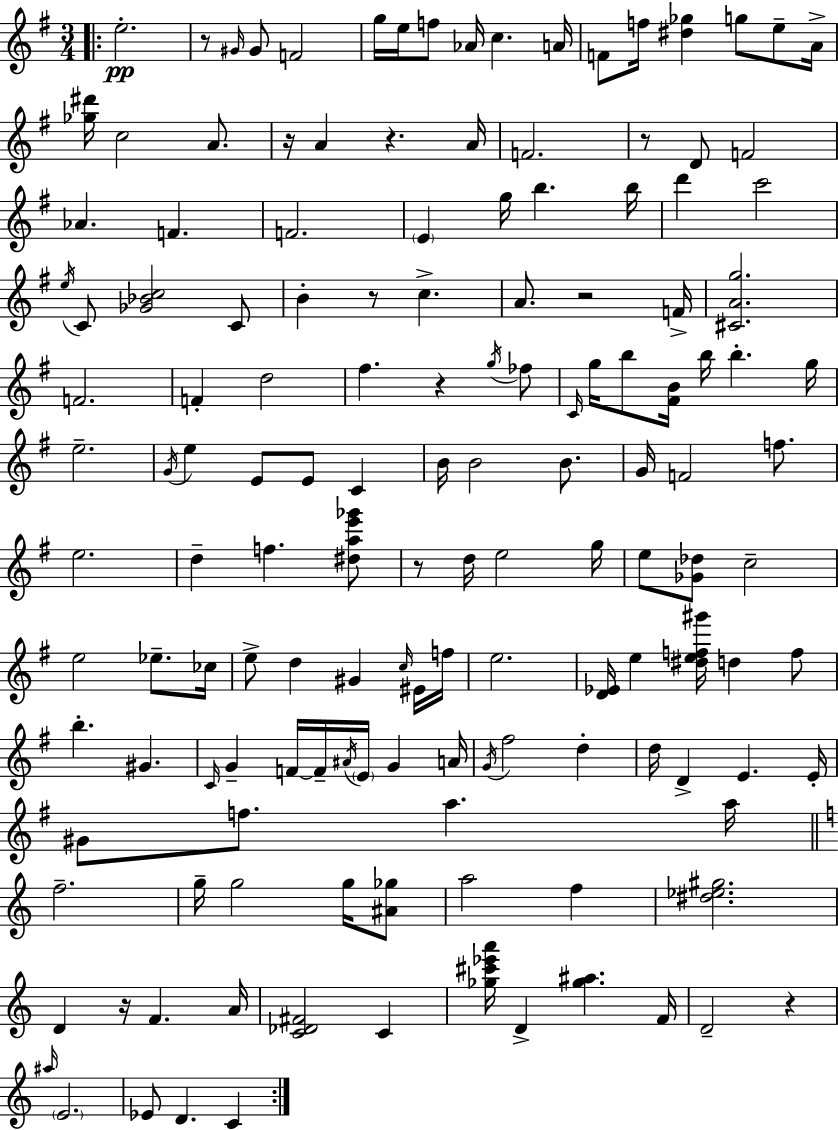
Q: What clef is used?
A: treble